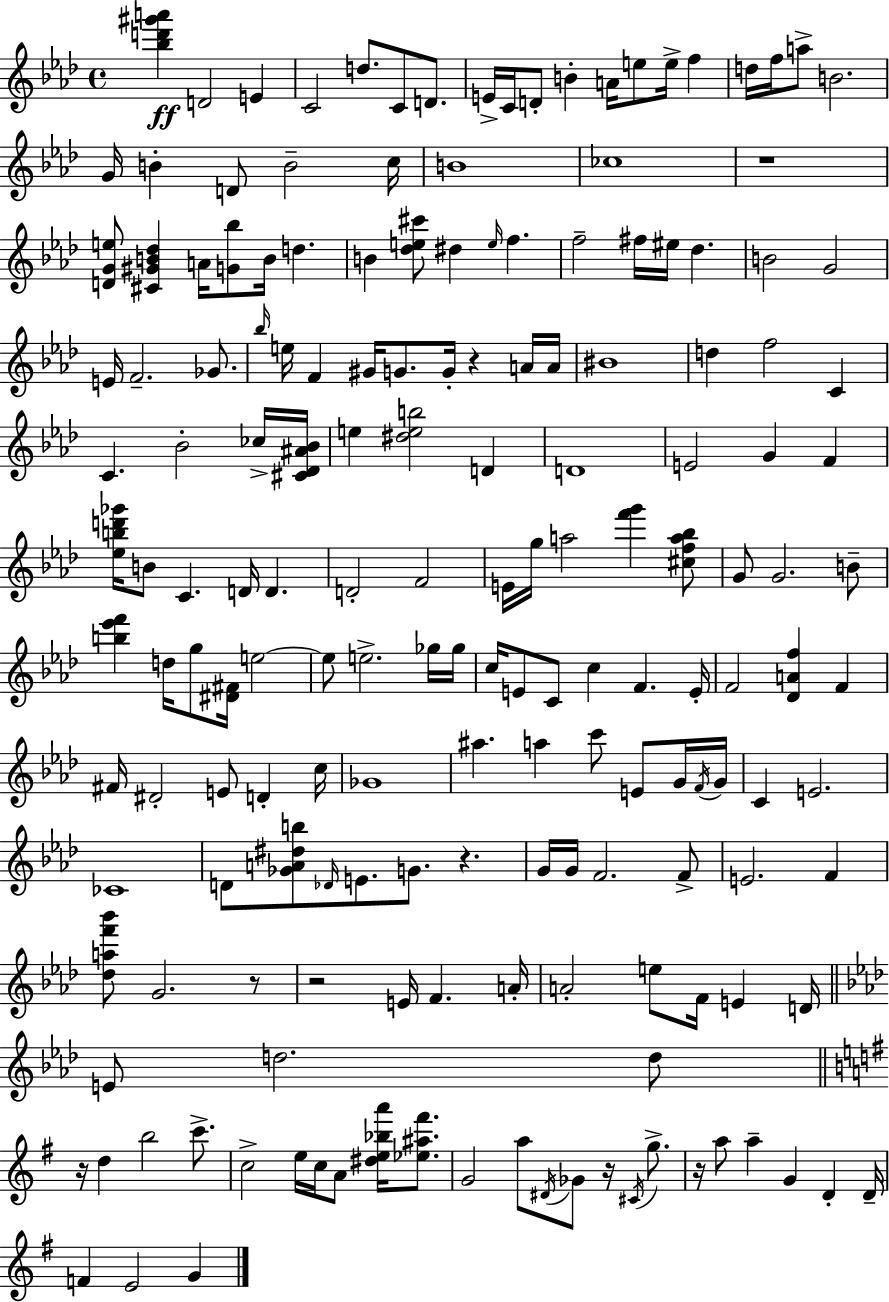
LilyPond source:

{
  \clef treble
  \time 4/4
  \defaultTimeSignature
  \key aes \major
  <bes'' d''' gis''' a'''>4\ff d'2 e'4 | c'2 d''8. c'8 d'8. | e'16-> c'16 d'8-. b'4-. a'16 e''8 e''16-> f''4 | d''16 f''16 a''8-> b'2. | \break g'16 b'4-. d'8 b'2-- c''16 | b'1 | ces''1 | r1 | \break <d' g' e''>8 <cis' gis' b' des''>4 a'16 <g' bes''>8 b'16 d''4. | b'4 <des'' e'' cis'''>8 dis''4 \grace { e''16 } f''4. | f''2-- fis''16 eis''16 des''4. | b'2 g'2 | \break e'16 f'2.-- ges'8. | \grace { bes''16 } e''16 f'4 gis'16 g'8. g'16-. r4 a'16 a'16 | bis'1 | d''4 f''2 c'4 | \break c'4. bes'2-. ces''16-> <cis' des' ais' bes'>16 | e''4 <dis'' e'' b''>2 d'4 | d'1 | e'2 g'4 f'4 | \break <ees'' b'' d''' ges'''>16 b'8 c'4. d'16 d'4. | d'2-. f'2 | e'16 g''16 a''2 <f''' g'''>4 <cis'' f'' a'' bes''>8 | g'8 g'2. b'8-- | \break <b'' ees''' f'''>4 d''16 g''8 <dis' fis'>16 e''2~ | e''8 e''2.-> ges''16 ges''16 | c''16 e'8 c'8 c''4 f'4. e'16-. | f'2 <des' a' f''>4 f'4 | \break fis'16 dis'2-. e'8 d'4-. c''16 | ges'1 | ais''4. a''4 c'''8 e'8 g'16 \acciaccatura { f'16 } g'16 | c'4 e'2. | \break ces'1 | d'8 <ges' a' dis'' b''>8 \grace { des'16 } e'8. g'8. r4. | g'16 g'16 f'2. f'8-> | e'2. f'4 | \break <des'' a'' f''' bes'''>8 g'2. r8 | r2 e'16 f'4. a'16-. | a'2-. e''8 f'16 e'4 d'16 | \bar "||" \break \key aes \major e'8 d''2. d''8 | \bar "||" \break \key g \major r16 d''4 b''2 c'''8.-> | c''2-> e''16 c''16 a'8 <dis'' e'' bes'' a'''>16 <ees'' ais'' fis'''>8. | g'2 a''8 \acciaccatura { dis'16 } ges'8 r16 \acciaccatura { cis'16 } g''8.-> | r16 a''8 a''4-- g'4 d'4-. d'16-- | \break f'4 e'2 g'4 | \bar "|."
}